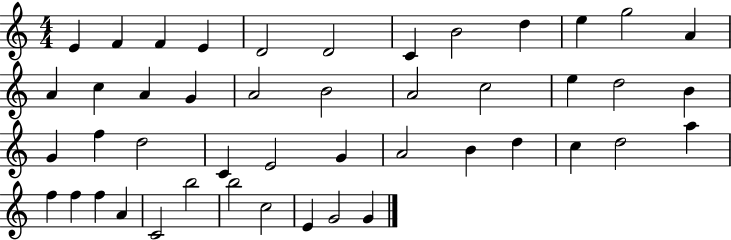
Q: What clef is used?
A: treble